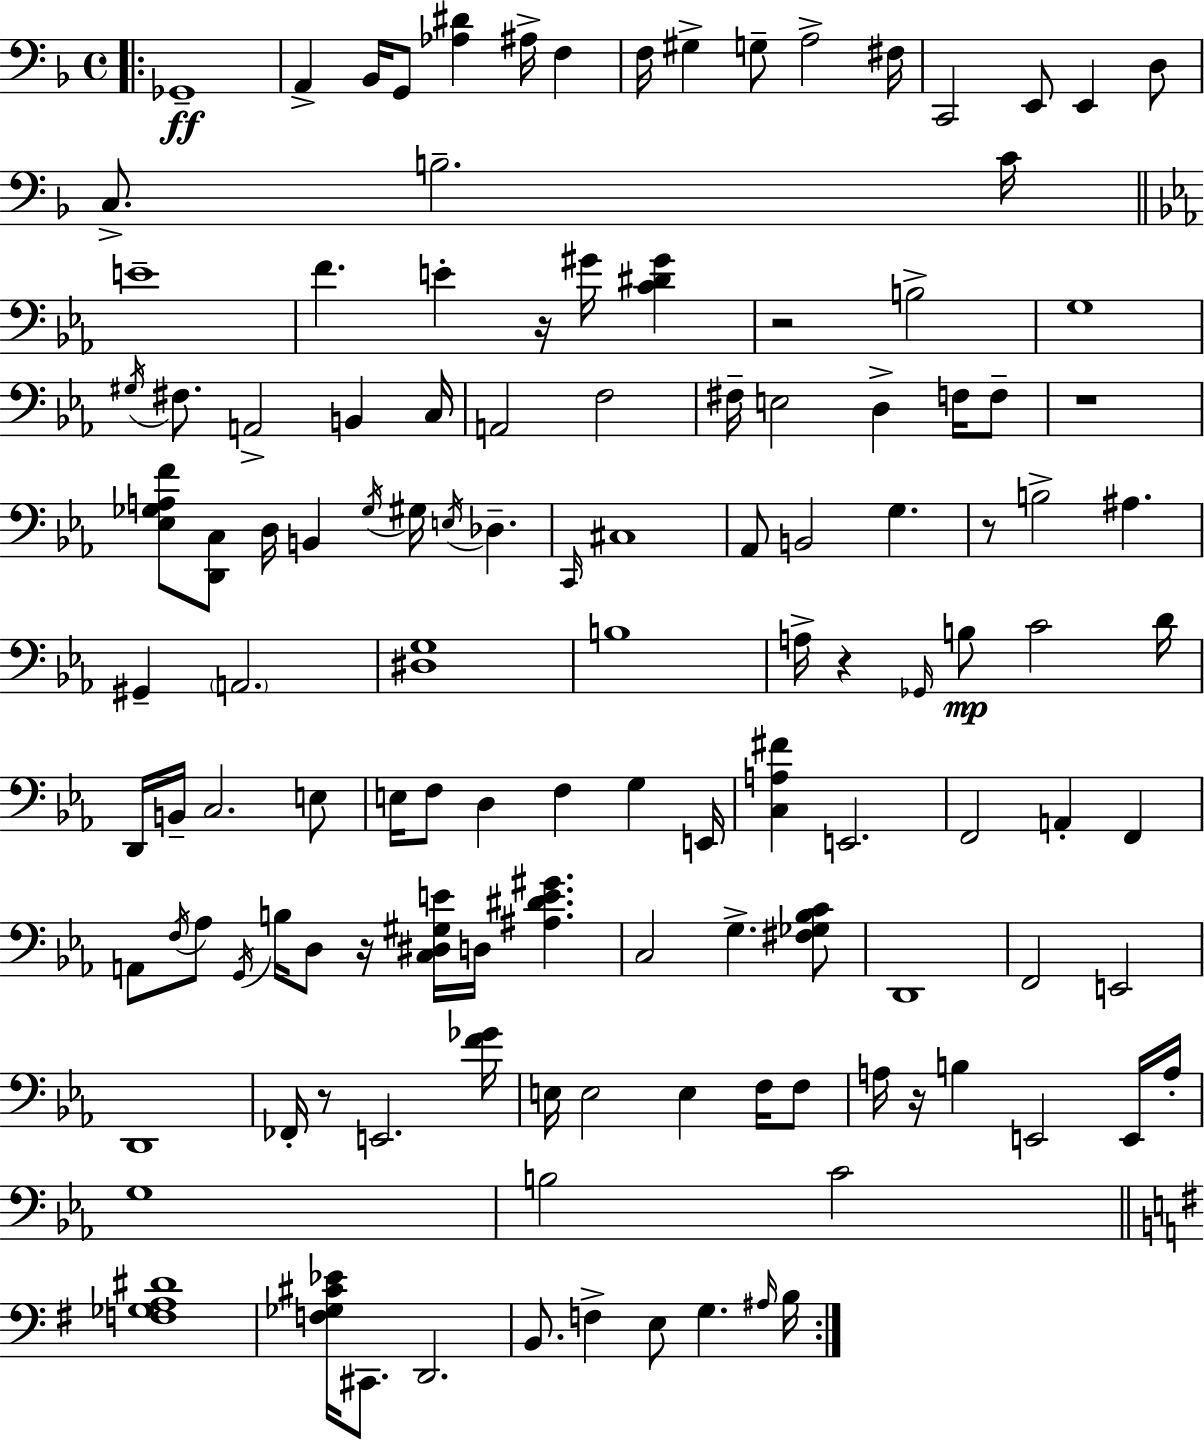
{
  \clef bass
  \time 4/4
  \defaultTimeSignature
  \key d \minor
  \repeat volta 2 { \bar ".|:" ges,1--\ff | a,4-> bes,16 g,8 <aes dis'>4 ais16-> f4 | f16 gis4-> g8-- a2-> fis16 | c,2 e,8 e,4 d8 | \break c8.-> b2.-- c'16 | \bar "||" \break \key ees \major e'1-- | f'4. e'4-. r16 gis'16 <c' dis' gis'>4 | r2 b2-> | g1 | \break \acciaccatura { gis16 } fis8. a,2-> b,4 c16 | a,2 f2 | fis16-- e2 d4-> f16 f8-- | r1 | \break <ees ges a f'>8 <d, c>8 d16 b,4 \acciaccatura { ges16 } gis16 \acciaccatura { e16 } des4.-- | \grace { c,16 } cis1 | aes,8 b,2 g4. | r8 b2-> ais4. | \break gis,4-- \parenthesize a,2. | <dis g>1 | b1 | a16-> r4 \grace { ges,16 }\mp b8 c'2 d'16 | \break d,16 b,16-- c2. e8 | e16 f8 d4 f4 g4 e,16 | <c a fis'>4 e,2. | f,2 a,4-. f,4 | \break a,8 \acciaccatura { f16 } aes8 \acciaccatura { g,16 } b16 d8 r16 <c dis gis e'>16 d16 <ais dis' e' gis'>4. | c2 g4.-> <fis ges bes c'>8 | d,1 | f,2 e,2 | \break d,1 | fes,16-. r8 e,2. <f' ges'>16 | e16 e2 e4 f16 f8 | a16 r16 b4 e,2 e,16 a16-. | \break g1 | b2 c'2 | \bar "||" \break \key e \minor <f ges a dis'>1 | <f ges cis' ees'>16 cis,8. d,2. | b,8. f4-> e8 g4. \grace { ais16 } b16 | }
}